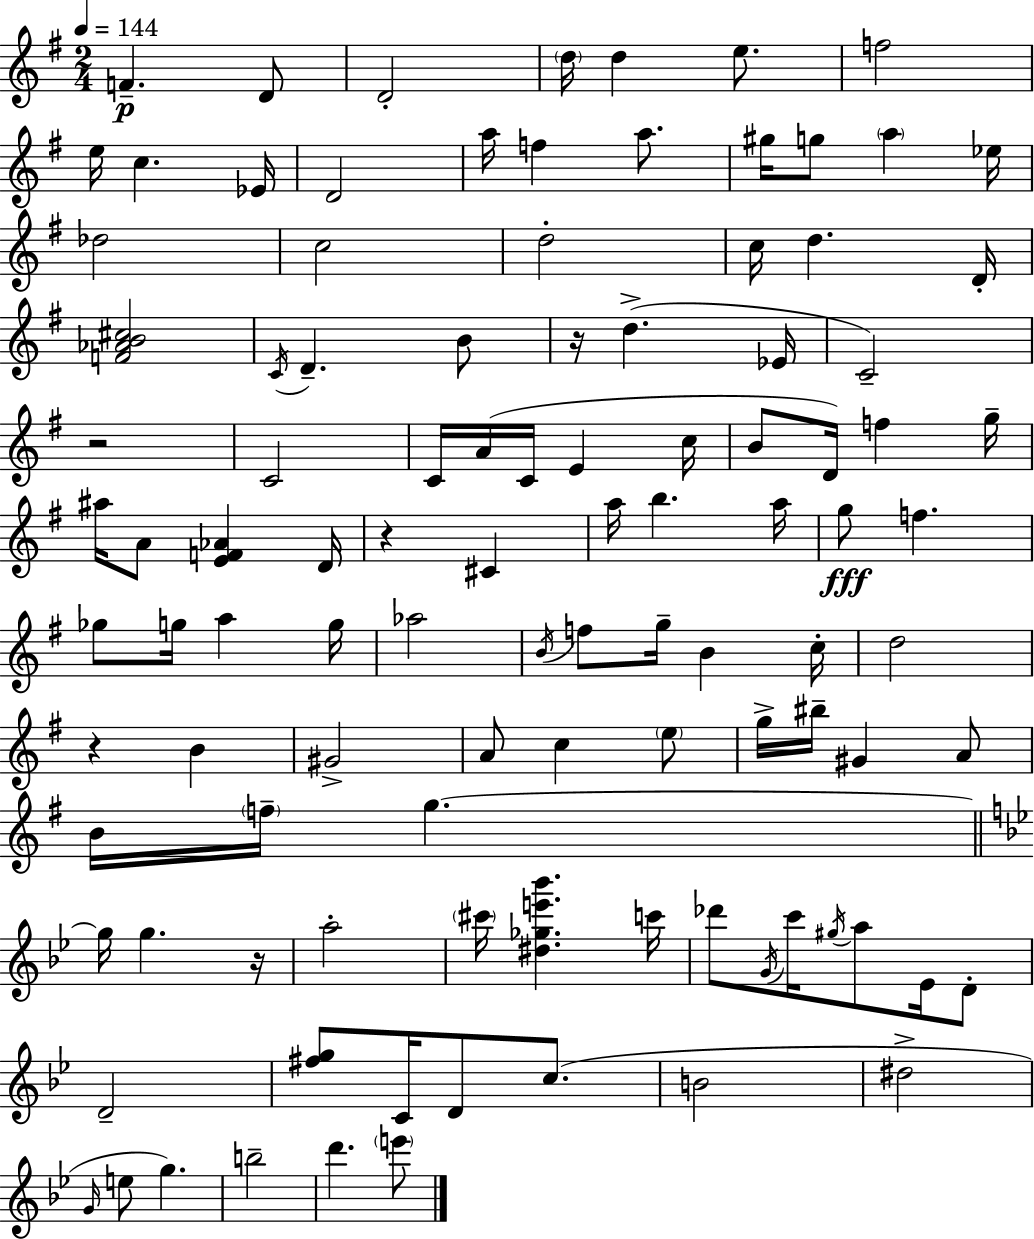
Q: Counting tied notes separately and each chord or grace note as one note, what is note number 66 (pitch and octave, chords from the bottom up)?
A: C5